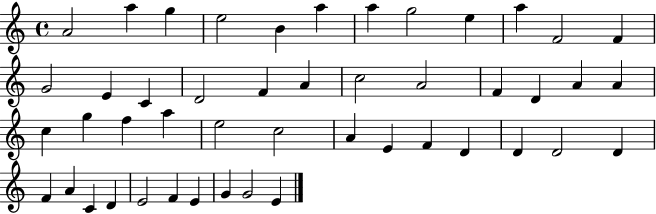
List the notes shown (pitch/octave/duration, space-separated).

A4/h A5/q G5/q E5/h B4/q A5/q A5/q G5/h E5/q A5/q F4/h F4/q G4/h E4/q C4/q D4/h F4/q A4/q C5/h A4/h F4/q D4/q A4/q A4/q C5/q G5/q F5/q A5/q E5/h C5/h A4/q E4/q F4/q D4/q D4/q D4/h D4/q F4/q A4/q C4/q D4/q E4/h F4/q E4/q G4/q G4/h E4/q